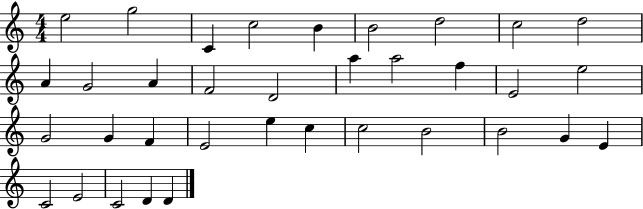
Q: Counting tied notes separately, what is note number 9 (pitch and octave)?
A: D5